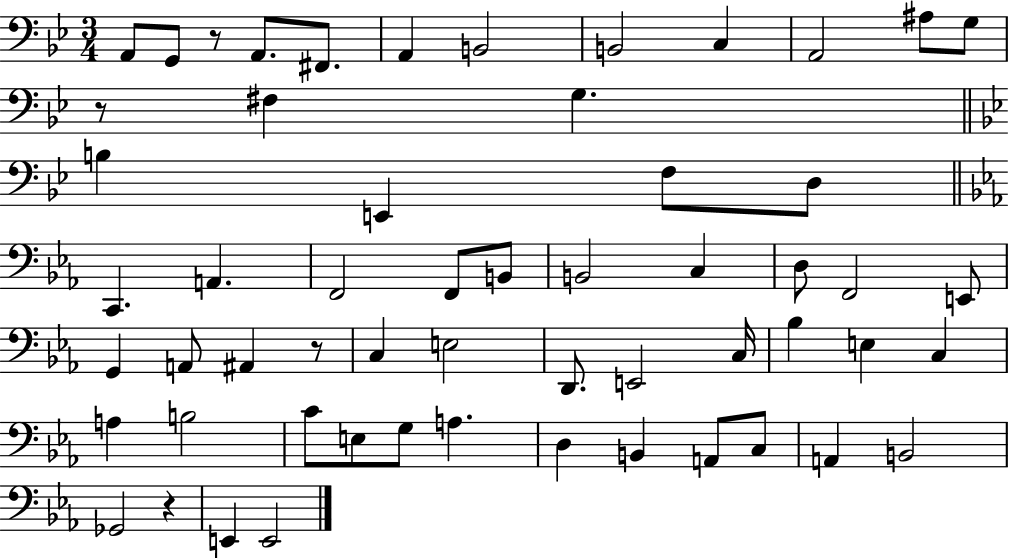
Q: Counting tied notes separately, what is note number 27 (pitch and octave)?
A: E2